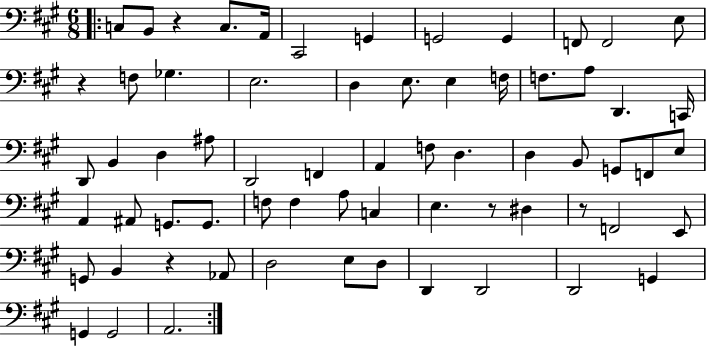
X:1
T:
M:6/8
L:1/8
K:A clef=bass
|: =C, B,, z2 =C,3/2 A,,/2 | C,,4 =G,,2 | =G,,4 =G,,2 | =F,, =F,,4 E, |
z2 =F, _G,3 | E,6 | D,2 E,3/2 E,2 =F,/2 | =F,3/2 A, D,,3 =C,,/2 |
D,, B,,2 D,2 ^A, | D,,4 =F,,2 | A,,2 =F, D,3 | D,2 B,, =G,, =F,, E, |
A,,2 ^A,, =G,,3/2 =G,,3/2 | =F, =F,2 A, =C,2 | E,3 z ^D,2 | z =F,,4 E,, |
=G,, B,,2 z2 _A,, | D,4 E, D, | D,,2 D,,4 | D,,4 =G,,2 |
=G,,2 =G,,4 | A,,6 :|